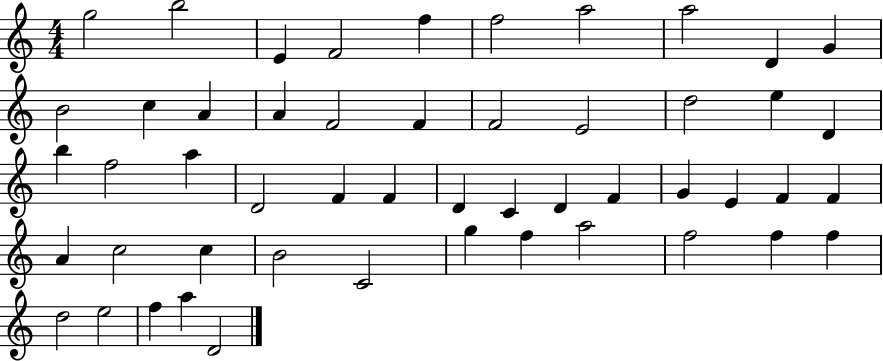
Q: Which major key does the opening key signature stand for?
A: C major